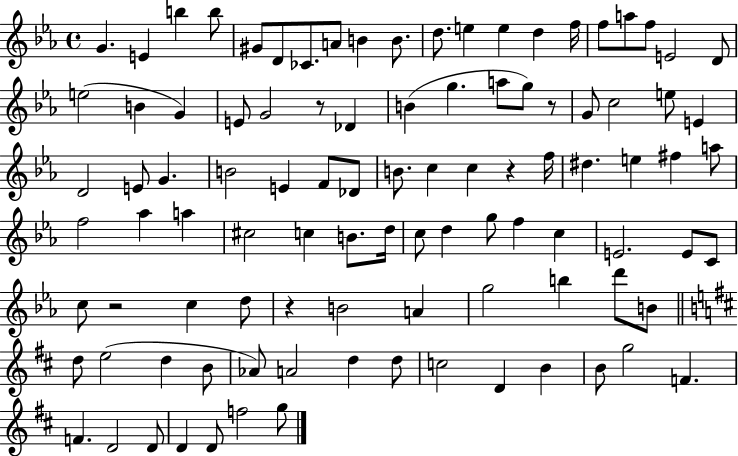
X:1
T:
M:C
L:1/8
K:Eb
G3 =E2 =b2 =b | ^G D _C3/2 =A =B2 =B3/2 | d3/2 =e2 =e2 d2 f/2 | f =a f =E4 D |
(=e4 =B2 G2) | =E G4 z _D2 | (=B2 g3 =a g) z | G c4 =e =E2 |
D4 =E G3 | =B4 =E2 F _D | =B3/2 c2 c2 z2 f/2 | ^d3 =e2 ^f2 =a |
f4 a2 =a2 | ^c4 =c2 =B3/2 d/2 | c d2 g f2 c2 | =E6 =E C |
c z4 c2 d | z2 =B4 =A2 | g4 =b2 d' =B ||
K:D
d (e4 d2 B | _A) =A4 d2 d | =c4 D2 B2 | B g4 =F3 |
=F3 D4 D | D2 D =f4 g |]